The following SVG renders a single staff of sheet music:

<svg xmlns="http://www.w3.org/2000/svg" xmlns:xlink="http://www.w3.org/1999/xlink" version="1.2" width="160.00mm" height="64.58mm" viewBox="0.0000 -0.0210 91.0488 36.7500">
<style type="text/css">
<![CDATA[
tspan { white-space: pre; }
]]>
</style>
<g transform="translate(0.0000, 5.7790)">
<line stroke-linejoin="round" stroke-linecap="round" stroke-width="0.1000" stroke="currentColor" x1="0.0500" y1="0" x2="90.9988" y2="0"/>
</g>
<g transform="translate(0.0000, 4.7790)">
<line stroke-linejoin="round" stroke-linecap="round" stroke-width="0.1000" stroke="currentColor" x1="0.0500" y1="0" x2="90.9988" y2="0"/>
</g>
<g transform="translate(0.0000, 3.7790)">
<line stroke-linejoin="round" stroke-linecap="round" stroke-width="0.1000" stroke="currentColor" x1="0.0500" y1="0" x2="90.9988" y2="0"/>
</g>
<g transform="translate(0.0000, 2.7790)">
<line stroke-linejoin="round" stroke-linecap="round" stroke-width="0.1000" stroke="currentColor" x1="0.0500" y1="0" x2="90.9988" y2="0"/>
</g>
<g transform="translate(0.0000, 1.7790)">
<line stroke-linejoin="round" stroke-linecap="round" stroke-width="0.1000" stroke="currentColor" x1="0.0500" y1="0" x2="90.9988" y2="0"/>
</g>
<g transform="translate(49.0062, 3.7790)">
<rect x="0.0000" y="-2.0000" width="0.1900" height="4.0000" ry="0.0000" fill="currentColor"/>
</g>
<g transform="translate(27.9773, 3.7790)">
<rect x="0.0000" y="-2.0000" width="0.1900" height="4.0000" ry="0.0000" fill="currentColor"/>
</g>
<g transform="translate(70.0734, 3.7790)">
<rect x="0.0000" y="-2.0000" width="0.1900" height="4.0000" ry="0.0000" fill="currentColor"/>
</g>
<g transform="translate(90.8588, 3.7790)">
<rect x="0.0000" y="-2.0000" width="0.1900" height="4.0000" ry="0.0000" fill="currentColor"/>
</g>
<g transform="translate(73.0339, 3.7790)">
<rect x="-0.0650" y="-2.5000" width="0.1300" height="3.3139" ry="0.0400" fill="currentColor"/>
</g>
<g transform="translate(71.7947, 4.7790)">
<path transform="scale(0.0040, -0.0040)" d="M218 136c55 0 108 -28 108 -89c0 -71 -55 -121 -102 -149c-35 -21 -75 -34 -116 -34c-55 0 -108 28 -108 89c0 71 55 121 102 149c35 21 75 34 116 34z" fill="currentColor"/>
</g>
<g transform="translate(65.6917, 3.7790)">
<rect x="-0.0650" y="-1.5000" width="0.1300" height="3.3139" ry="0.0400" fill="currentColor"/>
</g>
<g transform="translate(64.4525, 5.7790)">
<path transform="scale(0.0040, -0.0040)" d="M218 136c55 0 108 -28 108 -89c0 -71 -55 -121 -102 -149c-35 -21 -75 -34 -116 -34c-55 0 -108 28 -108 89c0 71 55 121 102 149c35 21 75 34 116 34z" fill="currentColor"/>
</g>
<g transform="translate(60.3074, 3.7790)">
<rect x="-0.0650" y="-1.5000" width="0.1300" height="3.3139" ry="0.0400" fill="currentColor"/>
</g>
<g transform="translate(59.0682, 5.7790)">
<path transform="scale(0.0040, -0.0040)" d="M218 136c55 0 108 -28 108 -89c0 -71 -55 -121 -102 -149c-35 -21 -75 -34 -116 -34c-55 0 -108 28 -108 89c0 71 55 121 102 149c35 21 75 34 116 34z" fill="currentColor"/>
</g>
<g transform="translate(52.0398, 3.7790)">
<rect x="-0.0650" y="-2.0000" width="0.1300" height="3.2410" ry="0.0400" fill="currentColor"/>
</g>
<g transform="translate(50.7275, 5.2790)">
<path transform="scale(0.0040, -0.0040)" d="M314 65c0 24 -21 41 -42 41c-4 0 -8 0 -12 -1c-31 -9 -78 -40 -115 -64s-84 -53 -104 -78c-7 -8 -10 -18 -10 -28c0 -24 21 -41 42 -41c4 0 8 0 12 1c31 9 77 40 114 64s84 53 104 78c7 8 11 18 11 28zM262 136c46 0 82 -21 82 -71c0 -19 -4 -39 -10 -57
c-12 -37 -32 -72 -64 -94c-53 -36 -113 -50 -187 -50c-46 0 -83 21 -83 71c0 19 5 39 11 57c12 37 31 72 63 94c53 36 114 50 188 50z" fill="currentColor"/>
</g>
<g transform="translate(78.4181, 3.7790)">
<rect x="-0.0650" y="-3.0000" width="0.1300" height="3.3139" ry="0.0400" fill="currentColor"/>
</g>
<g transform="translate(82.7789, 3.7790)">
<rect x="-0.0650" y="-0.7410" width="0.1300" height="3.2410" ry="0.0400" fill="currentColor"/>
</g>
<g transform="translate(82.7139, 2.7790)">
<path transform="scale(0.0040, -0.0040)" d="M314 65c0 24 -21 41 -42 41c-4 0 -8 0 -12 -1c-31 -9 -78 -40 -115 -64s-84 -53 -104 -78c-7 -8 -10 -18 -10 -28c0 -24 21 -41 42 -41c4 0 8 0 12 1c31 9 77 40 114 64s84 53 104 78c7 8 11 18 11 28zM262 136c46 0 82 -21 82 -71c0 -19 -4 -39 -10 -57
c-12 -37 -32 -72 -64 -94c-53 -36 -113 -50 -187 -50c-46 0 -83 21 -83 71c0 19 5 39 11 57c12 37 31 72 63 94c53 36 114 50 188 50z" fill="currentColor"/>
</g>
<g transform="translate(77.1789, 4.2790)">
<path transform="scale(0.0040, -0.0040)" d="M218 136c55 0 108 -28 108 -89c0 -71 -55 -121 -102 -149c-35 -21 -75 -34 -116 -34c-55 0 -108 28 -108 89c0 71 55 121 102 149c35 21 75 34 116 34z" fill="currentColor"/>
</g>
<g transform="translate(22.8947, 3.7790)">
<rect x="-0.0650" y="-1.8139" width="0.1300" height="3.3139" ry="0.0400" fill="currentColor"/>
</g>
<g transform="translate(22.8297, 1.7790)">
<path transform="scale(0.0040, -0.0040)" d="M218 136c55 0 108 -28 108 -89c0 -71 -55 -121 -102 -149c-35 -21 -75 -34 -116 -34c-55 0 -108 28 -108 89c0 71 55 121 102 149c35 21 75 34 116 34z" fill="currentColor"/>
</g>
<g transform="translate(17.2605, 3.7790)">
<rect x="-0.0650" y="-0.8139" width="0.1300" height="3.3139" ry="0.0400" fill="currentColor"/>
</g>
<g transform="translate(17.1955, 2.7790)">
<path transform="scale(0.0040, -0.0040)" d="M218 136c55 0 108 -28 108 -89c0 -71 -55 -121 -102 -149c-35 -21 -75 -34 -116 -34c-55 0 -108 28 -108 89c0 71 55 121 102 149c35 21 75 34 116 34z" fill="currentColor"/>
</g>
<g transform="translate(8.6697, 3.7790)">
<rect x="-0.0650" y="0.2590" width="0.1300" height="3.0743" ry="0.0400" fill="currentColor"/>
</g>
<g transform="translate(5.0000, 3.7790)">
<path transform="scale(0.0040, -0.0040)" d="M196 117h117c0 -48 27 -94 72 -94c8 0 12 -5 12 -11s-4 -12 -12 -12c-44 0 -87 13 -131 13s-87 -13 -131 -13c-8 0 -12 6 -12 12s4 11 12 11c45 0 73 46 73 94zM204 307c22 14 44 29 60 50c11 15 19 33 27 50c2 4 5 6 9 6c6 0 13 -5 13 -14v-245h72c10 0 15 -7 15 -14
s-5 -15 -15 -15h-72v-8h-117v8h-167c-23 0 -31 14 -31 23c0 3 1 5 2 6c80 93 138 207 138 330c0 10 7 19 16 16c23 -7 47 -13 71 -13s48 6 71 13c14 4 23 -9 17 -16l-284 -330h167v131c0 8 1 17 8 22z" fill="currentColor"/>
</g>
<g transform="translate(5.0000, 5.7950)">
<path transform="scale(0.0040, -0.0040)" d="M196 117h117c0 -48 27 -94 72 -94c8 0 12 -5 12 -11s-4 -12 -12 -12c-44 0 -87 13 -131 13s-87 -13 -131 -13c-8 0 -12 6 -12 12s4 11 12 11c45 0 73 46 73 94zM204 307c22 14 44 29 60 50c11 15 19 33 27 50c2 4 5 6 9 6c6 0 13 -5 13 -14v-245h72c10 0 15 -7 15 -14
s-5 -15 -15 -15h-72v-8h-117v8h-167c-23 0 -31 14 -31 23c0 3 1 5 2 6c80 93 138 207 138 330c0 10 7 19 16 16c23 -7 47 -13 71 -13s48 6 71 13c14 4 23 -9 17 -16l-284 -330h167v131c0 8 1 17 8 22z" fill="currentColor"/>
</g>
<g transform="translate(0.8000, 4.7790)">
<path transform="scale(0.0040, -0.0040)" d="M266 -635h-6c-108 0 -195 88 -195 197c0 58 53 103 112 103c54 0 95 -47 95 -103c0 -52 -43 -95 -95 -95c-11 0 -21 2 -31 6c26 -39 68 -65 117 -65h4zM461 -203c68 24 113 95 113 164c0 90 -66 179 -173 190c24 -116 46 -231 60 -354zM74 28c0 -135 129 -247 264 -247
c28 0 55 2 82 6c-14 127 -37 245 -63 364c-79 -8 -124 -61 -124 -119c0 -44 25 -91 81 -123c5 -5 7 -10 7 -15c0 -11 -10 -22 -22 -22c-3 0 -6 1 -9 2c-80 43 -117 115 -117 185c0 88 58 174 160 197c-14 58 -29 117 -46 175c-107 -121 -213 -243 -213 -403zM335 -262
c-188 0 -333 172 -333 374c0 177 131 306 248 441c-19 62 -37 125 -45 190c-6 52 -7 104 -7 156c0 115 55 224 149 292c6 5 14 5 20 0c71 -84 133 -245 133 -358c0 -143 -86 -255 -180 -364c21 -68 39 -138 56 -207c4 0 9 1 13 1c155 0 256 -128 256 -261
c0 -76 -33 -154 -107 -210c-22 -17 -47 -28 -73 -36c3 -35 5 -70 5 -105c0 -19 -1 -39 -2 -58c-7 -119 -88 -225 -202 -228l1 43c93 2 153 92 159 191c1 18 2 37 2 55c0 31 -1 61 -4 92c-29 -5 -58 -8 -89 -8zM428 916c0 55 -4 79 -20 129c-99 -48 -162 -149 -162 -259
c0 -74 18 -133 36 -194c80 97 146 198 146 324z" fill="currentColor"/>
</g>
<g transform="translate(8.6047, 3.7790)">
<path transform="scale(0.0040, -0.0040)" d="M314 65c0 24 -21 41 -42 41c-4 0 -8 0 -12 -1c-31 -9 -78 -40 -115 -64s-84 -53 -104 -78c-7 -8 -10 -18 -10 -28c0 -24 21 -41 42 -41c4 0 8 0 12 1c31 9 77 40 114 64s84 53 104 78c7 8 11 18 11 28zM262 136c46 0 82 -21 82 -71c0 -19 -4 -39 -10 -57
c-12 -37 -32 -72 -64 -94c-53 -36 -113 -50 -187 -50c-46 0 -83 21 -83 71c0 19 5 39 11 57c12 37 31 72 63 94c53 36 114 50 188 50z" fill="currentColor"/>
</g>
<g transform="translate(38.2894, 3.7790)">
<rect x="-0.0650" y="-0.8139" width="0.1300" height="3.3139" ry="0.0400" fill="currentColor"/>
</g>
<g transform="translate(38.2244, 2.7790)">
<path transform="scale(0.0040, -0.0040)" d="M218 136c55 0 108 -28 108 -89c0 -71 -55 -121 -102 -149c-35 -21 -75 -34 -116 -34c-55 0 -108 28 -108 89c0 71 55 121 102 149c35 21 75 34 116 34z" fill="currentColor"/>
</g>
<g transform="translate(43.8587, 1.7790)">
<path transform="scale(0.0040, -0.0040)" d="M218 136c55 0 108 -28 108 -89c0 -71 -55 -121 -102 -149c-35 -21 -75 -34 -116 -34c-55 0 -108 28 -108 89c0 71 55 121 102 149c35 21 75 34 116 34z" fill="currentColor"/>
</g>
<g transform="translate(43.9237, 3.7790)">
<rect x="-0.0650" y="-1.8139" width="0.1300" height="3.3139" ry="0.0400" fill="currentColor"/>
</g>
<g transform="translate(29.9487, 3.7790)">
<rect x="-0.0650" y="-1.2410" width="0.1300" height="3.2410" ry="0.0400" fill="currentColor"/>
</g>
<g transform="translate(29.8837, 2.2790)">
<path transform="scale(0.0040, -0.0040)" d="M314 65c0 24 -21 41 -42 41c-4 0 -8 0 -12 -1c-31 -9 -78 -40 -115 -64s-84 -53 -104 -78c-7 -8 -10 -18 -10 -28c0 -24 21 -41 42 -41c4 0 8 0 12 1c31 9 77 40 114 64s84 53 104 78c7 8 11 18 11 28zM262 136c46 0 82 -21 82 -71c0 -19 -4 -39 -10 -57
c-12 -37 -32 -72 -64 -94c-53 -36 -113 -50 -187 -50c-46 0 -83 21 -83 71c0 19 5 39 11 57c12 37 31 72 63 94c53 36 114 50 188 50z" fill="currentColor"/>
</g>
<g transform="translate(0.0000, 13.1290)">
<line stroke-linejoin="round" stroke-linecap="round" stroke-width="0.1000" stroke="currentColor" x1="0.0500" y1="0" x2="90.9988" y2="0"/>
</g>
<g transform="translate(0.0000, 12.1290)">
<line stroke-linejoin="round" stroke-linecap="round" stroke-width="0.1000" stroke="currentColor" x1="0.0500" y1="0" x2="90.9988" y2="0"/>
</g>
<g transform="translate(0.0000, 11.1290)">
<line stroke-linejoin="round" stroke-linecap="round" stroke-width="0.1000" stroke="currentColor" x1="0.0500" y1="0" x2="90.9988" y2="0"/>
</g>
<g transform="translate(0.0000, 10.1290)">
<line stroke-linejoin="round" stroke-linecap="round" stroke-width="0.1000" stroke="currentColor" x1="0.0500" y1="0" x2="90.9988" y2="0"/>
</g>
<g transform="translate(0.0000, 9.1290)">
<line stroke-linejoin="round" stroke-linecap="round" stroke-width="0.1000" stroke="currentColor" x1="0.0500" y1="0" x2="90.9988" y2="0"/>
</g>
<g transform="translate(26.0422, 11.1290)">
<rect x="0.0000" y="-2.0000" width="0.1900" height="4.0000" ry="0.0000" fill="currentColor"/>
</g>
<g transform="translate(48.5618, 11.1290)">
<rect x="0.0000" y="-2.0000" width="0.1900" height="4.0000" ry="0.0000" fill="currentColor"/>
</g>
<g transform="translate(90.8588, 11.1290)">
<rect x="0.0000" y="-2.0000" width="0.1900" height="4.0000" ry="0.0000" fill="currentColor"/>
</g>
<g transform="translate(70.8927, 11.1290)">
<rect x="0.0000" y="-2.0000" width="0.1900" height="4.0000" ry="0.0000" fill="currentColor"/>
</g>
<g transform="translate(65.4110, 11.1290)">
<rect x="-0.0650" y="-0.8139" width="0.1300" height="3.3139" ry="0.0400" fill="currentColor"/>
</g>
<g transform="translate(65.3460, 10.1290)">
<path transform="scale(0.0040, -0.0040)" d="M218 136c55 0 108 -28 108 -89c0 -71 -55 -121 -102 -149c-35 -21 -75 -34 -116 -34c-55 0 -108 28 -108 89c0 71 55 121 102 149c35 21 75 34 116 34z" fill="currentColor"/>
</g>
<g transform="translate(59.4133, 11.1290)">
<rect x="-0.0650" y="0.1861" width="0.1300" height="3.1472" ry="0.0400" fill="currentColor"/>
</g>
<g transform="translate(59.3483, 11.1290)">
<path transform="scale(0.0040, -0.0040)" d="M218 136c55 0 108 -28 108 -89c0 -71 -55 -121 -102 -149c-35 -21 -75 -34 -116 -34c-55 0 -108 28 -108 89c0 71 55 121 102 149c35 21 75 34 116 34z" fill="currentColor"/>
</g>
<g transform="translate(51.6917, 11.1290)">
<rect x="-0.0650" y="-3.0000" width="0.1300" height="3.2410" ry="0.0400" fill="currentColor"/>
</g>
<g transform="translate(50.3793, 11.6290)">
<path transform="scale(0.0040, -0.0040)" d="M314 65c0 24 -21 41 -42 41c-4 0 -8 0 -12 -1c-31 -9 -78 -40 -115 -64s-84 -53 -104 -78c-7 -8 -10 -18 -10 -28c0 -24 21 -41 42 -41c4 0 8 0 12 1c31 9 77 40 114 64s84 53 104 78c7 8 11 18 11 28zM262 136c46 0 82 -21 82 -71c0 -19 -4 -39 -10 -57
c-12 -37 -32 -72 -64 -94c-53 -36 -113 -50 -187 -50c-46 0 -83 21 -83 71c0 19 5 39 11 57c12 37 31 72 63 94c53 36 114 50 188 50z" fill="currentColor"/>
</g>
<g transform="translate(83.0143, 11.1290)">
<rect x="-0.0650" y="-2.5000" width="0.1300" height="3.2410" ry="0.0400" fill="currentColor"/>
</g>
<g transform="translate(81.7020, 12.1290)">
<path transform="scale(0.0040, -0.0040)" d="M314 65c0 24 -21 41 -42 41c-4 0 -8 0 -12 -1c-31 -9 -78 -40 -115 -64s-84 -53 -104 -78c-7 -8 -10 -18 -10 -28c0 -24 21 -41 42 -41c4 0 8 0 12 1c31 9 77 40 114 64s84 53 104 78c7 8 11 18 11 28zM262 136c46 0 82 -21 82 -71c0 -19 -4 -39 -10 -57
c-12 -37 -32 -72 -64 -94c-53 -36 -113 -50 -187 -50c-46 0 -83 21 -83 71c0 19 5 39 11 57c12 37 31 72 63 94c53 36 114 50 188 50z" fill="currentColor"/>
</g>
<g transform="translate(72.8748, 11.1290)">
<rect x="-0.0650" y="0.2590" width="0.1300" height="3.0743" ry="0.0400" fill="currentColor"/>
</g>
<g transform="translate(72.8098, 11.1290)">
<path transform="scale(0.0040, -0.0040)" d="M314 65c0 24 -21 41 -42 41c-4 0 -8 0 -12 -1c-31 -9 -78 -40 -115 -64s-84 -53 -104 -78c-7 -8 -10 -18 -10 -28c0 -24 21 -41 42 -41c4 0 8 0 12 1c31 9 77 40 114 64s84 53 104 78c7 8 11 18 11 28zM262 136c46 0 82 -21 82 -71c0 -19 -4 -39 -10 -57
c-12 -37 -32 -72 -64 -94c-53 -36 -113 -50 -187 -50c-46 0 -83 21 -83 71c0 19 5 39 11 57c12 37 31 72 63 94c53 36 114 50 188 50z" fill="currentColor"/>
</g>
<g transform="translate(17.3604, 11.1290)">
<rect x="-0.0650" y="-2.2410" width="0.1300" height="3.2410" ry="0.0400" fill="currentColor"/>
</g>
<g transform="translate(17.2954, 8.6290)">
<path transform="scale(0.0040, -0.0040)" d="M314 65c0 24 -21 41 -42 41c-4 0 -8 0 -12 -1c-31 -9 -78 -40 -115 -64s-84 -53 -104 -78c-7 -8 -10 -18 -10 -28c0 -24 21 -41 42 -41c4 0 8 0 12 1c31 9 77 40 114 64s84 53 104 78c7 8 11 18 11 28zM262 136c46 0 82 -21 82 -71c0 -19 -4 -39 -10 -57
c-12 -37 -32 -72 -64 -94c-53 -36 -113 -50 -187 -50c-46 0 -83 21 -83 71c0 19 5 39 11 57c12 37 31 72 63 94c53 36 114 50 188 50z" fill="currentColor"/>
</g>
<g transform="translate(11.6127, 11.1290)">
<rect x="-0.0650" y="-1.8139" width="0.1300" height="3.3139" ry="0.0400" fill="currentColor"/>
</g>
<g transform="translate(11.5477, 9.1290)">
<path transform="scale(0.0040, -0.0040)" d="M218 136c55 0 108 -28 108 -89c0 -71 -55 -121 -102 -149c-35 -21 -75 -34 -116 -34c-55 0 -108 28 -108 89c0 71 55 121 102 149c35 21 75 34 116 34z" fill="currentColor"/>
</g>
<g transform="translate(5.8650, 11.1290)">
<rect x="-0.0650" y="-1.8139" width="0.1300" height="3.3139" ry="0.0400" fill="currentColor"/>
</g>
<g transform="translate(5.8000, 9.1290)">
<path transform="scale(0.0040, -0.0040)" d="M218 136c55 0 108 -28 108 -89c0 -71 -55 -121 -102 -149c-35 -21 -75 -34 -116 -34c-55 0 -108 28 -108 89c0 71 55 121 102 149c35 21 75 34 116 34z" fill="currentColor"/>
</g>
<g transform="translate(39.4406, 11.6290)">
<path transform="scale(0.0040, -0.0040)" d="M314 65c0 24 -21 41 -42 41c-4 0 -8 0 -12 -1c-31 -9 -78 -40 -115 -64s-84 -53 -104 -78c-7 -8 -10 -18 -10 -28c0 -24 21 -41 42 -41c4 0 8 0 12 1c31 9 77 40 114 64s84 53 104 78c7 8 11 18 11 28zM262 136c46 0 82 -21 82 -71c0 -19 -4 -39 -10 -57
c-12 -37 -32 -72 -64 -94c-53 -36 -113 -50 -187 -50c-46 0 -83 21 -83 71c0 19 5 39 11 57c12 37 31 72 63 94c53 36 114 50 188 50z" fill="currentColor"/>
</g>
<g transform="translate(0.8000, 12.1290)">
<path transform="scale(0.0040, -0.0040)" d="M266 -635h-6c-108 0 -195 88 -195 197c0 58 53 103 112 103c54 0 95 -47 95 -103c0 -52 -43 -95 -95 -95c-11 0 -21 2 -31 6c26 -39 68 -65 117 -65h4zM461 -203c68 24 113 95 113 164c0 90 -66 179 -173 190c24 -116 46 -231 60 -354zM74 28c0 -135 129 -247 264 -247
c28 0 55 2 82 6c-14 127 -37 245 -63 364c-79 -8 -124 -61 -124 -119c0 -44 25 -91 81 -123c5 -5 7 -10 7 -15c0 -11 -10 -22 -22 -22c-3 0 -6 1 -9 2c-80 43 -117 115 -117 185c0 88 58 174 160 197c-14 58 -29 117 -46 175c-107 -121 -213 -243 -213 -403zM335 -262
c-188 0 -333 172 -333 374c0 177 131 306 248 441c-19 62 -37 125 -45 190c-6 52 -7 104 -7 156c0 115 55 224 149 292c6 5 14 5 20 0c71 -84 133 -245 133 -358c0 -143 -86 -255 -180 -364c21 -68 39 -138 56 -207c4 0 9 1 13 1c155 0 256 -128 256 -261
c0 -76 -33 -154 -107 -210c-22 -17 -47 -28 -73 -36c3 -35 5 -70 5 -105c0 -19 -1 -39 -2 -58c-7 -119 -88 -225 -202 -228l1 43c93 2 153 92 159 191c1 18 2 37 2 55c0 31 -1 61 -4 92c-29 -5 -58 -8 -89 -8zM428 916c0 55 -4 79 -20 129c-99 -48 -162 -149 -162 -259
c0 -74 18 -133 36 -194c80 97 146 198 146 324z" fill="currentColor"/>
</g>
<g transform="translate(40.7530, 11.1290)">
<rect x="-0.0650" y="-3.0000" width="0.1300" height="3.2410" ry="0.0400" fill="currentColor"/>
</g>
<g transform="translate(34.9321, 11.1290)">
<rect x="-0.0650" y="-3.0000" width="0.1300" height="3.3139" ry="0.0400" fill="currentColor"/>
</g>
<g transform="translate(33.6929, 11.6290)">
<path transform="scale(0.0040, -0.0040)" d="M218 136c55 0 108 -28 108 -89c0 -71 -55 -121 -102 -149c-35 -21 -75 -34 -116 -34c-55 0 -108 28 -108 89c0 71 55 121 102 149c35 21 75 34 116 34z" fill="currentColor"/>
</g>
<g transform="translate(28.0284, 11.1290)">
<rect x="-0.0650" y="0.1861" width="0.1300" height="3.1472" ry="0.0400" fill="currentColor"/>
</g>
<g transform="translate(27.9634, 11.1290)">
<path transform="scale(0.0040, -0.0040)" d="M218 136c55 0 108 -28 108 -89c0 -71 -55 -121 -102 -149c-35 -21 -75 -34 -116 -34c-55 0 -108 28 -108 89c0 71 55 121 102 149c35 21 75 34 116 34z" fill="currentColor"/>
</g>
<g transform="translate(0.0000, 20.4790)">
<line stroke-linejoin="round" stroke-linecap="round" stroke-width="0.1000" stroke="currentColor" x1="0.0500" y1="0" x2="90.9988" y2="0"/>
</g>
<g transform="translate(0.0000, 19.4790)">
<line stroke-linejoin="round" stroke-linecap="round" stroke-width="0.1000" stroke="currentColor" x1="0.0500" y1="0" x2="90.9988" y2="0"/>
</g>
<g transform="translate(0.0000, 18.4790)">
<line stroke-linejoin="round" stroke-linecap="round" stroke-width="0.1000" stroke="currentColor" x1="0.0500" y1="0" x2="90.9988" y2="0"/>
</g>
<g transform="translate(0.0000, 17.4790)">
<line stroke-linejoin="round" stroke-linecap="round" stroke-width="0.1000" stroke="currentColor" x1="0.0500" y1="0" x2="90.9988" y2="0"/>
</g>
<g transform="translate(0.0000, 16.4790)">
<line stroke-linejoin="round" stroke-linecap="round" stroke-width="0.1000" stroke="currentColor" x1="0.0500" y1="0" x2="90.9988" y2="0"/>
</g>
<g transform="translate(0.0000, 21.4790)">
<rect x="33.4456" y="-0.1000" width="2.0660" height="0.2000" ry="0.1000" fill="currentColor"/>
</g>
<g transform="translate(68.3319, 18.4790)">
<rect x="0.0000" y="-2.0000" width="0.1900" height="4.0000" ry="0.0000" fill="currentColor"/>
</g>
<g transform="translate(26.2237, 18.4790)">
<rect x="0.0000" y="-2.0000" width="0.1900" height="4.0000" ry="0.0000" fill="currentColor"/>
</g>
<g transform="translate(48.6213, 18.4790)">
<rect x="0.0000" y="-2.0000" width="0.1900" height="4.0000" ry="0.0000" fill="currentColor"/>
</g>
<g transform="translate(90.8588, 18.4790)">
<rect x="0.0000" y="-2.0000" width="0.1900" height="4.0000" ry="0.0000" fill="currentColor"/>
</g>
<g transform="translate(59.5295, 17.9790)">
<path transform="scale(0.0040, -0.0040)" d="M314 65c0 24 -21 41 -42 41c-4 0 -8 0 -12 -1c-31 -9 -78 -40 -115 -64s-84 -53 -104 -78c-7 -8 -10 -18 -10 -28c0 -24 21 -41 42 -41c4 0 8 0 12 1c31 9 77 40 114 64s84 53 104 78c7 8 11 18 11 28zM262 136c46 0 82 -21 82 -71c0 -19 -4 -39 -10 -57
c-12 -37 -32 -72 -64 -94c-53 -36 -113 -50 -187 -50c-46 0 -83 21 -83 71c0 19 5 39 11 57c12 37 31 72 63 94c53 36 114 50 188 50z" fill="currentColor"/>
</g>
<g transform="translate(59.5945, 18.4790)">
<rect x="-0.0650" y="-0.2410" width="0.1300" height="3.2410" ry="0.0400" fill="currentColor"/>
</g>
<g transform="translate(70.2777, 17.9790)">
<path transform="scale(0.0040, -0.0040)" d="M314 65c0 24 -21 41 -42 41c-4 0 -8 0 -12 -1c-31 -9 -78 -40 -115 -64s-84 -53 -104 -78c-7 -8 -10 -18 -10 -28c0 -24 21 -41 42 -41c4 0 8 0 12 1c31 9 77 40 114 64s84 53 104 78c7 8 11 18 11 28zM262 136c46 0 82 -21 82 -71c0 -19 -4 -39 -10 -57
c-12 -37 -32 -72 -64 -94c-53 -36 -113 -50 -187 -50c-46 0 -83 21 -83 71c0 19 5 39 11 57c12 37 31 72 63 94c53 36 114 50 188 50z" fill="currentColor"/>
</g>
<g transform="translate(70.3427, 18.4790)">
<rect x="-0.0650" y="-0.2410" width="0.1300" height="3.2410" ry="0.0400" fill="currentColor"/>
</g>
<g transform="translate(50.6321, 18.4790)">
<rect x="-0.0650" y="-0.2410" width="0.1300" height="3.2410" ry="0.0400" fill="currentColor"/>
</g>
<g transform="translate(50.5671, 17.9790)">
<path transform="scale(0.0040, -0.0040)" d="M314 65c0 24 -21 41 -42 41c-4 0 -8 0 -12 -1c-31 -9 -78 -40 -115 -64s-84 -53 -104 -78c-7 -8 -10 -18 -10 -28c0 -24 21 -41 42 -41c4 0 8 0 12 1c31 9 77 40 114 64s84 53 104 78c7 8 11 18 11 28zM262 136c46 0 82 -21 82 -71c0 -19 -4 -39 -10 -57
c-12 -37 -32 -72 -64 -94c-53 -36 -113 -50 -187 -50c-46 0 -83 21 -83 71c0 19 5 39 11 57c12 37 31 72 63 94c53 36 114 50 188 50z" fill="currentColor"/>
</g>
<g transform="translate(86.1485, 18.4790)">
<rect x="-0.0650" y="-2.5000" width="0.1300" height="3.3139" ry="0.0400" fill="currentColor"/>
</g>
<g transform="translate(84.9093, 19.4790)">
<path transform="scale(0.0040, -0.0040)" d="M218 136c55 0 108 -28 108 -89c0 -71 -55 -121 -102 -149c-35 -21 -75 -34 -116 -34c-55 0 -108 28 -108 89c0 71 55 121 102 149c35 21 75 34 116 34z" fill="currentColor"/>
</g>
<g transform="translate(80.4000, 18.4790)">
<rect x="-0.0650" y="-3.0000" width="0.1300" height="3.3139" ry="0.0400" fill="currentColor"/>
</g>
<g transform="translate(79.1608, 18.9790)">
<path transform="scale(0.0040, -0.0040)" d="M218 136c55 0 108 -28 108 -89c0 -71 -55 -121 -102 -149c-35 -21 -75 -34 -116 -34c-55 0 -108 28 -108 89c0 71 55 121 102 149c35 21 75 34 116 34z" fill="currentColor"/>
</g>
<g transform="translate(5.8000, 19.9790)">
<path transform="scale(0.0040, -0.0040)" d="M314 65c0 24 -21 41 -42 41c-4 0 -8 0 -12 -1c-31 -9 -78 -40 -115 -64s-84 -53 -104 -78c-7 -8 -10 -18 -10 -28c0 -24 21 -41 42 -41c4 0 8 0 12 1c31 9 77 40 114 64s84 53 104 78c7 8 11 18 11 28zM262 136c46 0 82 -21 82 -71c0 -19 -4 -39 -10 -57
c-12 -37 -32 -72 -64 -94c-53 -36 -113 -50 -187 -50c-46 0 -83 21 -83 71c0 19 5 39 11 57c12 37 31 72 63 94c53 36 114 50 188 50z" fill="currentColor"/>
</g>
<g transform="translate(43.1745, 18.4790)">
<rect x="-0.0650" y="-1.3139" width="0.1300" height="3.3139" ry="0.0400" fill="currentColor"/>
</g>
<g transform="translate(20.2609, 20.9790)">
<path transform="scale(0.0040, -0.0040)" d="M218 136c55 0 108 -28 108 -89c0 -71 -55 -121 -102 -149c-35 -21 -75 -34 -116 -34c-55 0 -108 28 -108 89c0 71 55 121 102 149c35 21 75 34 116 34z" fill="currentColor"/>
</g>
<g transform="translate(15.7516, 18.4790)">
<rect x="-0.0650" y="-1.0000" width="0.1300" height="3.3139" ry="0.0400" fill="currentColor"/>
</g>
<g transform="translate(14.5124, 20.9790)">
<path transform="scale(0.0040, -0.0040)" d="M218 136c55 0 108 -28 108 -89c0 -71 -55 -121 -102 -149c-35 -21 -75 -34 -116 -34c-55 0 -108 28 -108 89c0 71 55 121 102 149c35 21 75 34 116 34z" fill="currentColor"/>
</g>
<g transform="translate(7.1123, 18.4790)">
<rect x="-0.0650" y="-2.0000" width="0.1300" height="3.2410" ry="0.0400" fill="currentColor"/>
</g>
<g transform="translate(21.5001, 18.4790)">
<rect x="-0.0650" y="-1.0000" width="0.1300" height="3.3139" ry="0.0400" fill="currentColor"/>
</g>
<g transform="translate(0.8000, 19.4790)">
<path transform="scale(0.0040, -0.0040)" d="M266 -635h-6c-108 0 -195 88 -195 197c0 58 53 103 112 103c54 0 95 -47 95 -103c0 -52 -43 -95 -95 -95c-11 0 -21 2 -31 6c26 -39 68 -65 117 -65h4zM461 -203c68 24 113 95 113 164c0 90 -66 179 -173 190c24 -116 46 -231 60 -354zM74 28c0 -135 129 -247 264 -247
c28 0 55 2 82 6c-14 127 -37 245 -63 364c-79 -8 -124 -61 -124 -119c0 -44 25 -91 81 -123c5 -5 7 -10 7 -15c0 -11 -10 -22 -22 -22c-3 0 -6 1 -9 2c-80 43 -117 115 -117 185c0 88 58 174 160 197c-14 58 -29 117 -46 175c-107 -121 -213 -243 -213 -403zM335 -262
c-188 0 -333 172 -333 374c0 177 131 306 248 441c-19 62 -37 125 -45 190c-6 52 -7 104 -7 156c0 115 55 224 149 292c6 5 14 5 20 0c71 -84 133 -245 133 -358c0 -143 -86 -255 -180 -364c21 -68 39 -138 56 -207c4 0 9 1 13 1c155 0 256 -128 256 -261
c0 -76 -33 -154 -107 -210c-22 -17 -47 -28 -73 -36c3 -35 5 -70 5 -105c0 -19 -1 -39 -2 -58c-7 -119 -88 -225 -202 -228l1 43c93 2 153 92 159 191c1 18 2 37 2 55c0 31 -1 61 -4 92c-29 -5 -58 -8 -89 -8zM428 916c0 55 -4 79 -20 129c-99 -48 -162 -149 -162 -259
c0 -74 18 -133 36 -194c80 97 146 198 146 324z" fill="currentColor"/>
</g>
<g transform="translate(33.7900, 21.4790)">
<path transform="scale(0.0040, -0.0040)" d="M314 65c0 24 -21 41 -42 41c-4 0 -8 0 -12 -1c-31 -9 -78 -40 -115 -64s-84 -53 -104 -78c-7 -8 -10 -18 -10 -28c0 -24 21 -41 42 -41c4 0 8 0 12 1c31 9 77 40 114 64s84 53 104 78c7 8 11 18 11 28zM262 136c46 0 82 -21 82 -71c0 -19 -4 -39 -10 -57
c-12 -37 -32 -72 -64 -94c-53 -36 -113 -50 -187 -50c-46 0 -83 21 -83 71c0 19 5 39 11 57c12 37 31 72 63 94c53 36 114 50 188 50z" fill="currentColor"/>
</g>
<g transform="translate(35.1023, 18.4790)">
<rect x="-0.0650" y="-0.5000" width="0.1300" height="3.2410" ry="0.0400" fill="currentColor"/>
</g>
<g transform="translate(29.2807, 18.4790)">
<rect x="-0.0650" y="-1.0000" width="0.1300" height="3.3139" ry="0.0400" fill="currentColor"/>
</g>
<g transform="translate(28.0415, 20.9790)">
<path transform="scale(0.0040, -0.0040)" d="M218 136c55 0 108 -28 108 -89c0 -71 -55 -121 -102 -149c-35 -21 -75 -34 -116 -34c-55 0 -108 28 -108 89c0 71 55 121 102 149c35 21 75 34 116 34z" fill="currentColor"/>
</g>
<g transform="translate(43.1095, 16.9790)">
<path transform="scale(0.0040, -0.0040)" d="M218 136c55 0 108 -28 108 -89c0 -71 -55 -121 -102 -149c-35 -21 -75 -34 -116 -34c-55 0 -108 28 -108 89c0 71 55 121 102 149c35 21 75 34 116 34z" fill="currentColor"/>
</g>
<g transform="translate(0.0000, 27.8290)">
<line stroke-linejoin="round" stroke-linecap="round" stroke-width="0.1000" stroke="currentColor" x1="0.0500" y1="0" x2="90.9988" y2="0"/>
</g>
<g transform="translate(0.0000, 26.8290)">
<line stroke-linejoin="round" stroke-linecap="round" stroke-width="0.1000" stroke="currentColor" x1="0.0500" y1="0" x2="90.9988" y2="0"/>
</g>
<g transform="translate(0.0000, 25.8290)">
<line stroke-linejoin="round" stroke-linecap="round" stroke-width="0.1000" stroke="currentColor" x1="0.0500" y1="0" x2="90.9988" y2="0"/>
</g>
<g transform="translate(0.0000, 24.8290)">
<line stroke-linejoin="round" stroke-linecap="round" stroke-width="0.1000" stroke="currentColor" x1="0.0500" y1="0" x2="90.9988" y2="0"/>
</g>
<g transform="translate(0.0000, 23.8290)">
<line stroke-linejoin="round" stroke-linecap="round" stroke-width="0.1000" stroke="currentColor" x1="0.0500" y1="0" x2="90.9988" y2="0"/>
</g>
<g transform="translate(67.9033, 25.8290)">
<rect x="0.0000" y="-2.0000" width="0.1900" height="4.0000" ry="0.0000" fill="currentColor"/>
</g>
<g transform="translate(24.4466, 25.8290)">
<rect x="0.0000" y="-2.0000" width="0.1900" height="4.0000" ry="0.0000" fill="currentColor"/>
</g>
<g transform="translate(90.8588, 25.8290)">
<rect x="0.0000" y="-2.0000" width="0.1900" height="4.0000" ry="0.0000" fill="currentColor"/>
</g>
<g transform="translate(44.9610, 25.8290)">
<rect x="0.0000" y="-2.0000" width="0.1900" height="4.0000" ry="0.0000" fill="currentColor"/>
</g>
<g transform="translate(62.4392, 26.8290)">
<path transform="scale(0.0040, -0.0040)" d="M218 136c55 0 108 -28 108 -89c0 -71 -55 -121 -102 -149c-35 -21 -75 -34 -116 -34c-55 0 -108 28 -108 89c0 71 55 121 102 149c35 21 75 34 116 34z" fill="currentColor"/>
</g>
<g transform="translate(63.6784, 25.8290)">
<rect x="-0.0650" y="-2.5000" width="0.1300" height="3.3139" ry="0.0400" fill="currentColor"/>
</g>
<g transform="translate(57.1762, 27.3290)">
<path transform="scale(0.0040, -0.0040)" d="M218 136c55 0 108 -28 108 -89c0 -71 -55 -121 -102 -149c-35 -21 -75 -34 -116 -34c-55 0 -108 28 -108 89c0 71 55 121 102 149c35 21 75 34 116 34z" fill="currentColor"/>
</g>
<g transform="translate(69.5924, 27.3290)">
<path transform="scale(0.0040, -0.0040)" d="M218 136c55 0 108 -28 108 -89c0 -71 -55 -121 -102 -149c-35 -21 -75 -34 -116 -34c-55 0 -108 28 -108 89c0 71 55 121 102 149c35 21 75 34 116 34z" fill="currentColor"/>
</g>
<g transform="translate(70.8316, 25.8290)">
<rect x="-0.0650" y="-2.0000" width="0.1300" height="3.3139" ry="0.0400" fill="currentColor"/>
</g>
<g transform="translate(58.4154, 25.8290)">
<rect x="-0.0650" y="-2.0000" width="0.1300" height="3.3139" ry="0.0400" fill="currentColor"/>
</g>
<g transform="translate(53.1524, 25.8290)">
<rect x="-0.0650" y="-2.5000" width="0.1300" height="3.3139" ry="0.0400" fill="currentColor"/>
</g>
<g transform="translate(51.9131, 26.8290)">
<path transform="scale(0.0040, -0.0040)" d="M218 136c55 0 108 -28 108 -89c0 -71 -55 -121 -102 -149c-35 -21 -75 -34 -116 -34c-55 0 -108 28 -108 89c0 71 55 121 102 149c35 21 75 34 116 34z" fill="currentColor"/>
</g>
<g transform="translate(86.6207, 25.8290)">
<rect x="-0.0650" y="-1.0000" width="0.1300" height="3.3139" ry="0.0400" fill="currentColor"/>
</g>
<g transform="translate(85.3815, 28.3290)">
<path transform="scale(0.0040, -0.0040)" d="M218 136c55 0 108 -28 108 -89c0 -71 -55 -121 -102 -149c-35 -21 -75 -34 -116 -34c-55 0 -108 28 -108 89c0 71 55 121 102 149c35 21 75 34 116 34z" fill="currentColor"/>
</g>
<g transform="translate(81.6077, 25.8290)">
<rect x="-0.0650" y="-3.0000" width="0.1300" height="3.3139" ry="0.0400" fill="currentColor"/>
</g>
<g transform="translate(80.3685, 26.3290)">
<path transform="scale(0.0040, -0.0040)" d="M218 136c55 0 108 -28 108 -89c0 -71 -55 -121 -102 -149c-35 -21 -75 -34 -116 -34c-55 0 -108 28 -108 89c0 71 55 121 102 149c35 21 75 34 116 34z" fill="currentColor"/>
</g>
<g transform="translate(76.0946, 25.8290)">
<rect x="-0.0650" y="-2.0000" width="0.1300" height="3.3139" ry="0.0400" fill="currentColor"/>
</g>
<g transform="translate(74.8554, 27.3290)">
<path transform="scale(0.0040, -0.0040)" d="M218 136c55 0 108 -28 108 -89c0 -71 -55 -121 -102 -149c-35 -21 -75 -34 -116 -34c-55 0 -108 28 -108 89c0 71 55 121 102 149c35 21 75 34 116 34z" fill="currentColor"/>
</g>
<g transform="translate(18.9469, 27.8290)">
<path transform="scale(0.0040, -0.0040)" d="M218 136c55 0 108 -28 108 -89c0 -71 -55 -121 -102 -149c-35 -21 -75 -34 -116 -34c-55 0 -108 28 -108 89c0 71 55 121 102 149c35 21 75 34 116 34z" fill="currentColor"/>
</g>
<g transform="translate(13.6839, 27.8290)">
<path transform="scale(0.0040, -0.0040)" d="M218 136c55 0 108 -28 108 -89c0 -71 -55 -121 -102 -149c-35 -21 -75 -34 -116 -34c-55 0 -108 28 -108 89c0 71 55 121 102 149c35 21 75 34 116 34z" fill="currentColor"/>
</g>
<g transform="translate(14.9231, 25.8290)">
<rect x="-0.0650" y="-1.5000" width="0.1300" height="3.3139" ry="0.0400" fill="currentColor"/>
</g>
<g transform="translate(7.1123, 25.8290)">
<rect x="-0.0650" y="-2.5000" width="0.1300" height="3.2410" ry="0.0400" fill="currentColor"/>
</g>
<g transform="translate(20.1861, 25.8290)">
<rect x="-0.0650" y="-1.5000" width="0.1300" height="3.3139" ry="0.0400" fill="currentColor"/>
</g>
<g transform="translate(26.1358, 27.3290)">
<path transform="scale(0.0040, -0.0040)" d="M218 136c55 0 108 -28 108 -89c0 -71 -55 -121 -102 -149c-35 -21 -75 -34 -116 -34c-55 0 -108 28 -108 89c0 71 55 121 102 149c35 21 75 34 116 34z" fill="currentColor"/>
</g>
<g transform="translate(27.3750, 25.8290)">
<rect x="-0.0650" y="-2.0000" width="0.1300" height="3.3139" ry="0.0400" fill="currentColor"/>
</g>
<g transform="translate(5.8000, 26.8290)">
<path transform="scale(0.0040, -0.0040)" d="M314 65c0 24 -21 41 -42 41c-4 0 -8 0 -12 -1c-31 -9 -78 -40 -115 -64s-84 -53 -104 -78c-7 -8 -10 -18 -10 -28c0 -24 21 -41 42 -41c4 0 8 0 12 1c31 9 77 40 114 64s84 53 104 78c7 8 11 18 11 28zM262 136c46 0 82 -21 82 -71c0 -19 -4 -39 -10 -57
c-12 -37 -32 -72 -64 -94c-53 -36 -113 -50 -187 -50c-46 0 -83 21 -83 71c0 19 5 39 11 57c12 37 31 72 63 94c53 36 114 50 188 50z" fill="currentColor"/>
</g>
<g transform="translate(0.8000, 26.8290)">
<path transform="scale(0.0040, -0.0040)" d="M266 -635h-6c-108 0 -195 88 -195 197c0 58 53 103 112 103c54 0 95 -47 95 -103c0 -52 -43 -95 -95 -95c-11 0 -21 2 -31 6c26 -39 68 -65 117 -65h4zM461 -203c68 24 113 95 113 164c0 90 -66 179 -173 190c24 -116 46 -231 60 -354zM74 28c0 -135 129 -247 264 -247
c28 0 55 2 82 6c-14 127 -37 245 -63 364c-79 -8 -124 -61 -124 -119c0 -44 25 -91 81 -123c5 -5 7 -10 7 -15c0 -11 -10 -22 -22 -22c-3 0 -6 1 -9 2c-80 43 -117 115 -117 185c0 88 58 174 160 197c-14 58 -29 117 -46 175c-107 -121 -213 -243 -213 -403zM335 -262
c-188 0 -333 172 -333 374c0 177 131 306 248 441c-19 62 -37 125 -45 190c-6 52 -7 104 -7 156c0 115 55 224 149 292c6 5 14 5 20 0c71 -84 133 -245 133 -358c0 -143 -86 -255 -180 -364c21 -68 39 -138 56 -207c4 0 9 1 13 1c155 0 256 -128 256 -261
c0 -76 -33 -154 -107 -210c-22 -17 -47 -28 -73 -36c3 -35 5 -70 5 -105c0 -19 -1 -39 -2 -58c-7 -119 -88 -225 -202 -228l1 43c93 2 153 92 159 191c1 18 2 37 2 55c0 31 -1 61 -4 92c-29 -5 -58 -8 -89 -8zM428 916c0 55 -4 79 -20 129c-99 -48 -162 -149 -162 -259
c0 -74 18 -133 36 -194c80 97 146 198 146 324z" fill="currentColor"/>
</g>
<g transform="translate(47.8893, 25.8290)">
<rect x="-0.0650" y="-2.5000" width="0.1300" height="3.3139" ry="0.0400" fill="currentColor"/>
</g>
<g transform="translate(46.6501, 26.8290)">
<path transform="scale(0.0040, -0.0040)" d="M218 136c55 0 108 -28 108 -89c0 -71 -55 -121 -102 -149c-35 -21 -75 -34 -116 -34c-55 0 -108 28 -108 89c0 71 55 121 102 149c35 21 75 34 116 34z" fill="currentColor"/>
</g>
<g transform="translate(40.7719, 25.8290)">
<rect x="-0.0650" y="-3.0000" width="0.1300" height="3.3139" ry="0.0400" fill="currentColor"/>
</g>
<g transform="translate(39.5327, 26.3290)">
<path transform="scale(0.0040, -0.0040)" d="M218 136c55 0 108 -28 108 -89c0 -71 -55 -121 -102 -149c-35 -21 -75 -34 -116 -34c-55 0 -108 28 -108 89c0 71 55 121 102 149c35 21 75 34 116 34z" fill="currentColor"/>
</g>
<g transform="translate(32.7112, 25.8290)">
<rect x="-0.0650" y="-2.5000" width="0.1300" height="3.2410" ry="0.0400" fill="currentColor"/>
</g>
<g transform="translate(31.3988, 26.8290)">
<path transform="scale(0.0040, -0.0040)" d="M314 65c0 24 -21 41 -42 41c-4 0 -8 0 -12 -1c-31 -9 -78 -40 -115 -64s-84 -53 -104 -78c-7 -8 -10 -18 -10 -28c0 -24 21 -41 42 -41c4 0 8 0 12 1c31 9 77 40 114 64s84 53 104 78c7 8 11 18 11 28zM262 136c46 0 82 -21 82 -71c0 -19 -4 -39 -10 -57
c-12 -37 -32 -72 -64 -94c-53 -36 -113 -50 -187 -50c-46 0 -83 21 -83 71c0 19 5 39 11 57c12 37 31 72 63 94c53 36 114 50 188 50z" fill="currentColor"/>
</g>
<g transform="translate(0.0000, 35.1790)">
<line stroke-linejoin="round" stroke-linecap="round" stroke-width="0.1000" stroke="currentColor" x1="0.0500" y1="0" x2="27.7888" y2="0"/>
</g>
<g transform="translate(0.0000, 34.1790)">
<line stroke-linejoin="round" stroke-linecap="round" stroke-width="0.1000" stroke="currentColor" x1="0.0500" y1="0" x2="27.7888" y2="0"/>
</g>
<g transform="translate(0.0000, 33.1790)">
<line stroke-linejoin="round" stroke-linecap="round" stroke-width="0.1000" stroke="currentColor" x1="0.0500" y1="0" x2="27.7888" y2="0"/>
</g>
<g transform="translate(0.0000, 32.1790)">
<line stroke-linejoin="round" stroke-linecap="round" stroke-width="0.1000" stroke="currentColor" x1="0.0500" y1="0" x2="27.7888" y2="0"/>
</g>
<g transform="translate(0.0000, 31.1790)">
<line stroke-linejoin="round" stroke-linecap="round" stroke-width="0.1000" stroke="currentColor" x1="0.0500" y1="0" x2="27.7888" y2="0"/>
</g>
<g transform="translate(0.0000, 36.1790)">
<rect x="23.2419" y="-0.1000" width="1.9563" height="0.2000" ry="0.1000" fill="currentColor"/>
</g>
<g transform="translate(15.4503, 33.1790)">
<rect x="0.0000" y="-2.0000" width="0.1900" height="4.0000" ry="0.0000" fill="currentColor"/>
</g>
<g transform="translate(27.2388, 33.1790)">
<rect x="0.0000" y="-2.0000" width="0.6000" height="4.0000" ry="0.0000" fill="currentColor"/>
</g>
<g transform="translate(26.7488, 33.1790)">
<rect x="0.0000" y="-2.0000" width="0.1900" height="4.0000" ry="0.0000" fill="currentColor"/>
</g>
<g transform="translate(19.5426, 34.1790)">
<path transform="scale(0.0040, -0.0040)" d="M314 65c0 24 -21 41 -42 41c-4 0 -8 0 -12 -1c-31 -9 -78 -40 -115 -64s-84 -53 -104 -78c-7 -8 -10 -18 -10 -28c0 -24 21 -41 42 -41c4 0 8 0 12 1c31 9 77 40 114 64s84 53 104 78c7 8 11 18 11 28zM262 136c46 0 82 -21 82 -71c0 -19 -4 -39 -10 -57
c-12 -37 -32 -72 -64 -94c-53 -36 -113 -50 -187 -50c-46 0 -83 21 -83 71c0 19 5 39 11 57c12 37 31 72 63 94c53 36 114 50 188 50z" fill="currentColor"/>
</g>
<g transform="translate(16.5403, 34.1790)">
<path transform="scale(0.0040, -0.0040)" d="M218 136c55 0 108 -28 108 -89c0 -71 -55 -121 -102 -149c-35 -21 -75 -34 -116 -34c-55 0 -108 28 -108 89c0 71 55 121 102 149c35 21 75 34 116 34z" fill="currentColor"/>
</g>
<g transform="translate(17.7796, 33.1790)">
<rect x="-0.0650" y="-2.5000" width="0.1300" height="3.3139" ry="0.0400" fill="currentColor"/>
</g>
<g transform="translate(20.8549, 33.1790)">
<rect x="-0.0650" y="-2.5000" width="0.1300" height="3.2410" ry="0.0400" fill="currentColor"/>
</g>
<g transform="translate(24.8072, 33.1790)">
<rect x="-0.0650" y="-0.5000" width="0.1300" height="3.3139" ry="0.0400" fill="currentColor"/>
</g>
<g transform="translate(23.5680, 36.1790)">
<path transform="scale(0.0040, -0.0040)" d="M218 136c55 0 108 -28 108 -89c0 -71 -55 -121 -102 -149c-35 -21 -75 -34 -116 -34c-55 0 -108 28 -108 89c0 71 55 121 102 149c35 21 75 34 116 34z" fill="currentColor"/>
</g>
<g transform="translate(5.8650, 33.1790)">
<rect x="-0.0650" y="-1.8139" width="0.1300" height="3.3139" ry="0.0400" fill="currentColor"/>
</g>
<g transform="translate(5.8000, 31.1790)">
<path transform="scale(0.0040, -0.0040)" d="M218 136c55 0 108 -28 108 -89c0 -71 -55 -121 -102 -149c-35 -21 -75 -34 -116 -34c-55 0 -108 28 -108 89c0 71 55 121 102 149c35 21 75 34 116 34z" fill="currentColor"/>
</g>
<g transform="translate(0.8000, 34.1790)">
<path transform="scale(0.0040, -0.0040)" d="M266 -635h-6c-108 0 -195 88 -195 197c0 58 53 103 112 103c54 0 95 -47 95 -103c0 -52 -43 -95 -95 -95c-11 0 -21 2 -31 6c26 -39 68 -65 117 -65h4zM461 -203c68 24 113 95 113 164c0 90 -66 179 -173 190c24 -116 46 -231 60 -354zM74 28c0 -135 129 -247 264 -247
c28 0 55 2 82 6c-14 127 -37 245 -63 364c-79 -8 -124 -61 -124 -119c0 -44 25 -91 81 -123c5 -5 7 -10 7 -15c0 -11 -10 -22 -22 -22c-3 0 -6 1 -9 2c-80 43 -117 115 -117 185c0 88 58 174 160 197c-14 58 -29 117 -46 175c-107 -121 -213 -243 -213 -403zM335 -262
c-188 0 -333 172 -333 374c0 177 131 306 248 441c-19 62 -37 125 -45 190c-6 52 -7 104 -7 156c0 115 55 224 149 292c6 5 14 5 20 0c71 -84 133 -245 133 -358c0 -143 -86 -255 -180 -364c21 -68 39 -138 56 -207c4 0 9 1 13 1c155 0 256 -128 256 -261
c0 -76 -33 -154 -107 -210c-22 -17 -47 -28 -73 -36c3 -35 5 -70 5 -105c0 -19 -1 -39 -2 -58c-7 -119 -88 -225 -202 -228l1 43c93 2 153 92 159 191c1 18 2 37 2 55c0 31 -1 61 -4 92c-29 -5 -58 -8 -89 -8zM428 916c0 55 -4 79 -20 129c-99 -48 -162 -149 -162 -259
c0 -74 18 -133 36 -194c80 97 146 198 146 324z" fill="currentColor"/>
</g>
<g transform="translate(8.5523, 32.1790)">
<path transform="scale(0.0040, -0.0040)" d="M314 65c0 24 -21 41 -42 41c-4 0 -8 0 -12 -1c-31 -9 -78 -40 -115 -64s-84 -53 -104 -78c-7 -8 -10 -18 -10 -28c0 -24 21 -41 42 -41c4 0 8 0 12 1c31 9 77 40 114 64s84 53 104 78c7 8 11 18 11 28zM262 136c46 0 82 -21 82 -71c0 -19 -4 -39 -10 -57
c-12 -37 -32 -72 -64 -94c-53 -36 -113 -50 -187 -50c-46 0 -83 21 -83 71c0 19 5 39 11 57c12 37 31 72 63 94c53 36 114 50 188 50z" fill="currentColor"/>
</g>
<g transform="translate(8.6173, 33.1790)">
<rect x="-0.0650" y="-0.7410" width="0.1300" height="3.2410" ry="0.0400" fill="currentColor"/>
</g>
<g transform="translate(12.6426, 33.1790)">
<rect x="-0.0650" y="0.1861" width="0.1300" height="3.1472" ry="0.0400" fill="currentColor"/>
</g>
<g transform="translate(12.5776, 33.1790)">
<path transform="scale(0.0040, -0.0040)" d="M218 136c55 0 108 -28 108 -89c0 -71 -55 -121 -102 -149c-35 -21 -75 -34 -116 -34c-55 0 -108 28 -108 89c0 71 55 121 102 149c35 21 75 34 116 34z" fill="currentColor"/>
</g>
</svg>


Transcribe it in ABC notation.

X:1
T:
M:4/4
L:1/8
K:C
B4 d2 f2 | e4 d2 f2 | F4 E2 E2 | G2 A2 d4 |
f2 f2 g4 | B2 A2 A4 | A4 B2 d2 | B4 G4 |
F4 D2 D2 | D2 C4 e2 | c4 c4 | c4 A2 G2 |
G4 E2 E2 | F2 G4 A2 | G2 G2 F2 G2 | F2 F2 A2 D2 |
f2 d4 B2 | G2 G4 C2 |]